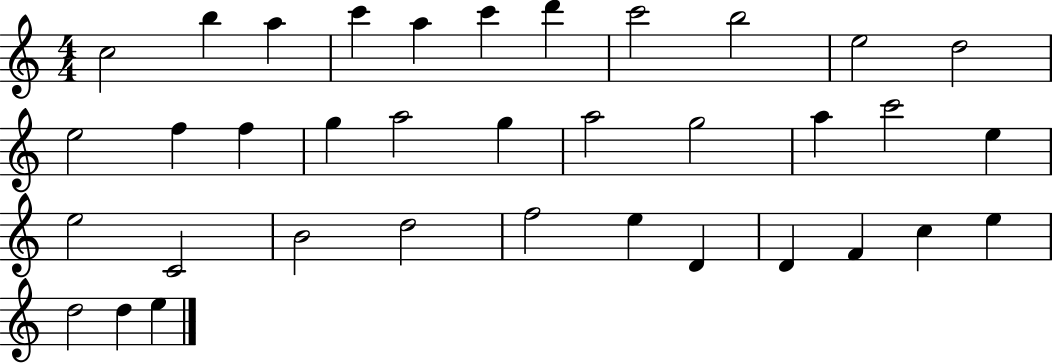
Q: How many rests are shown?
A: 0